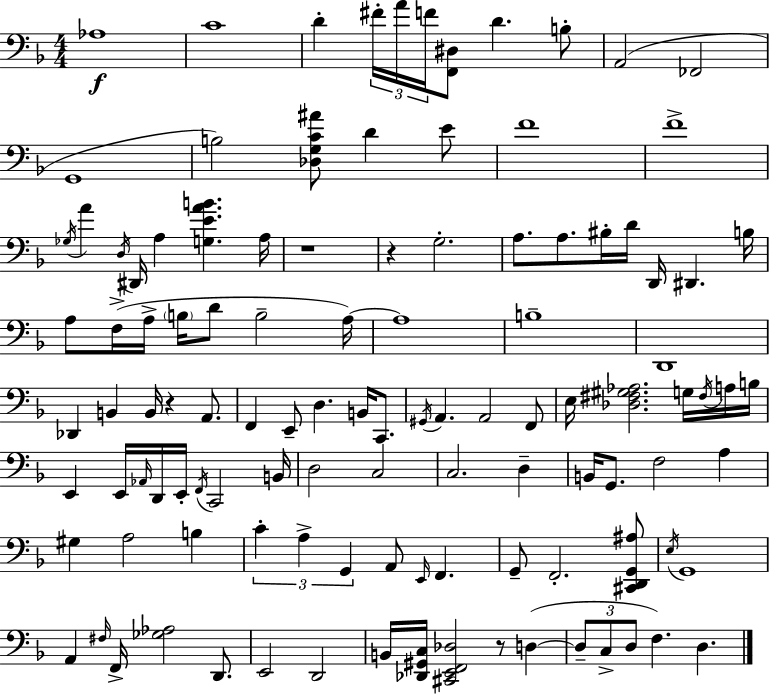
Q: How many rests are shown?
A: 4